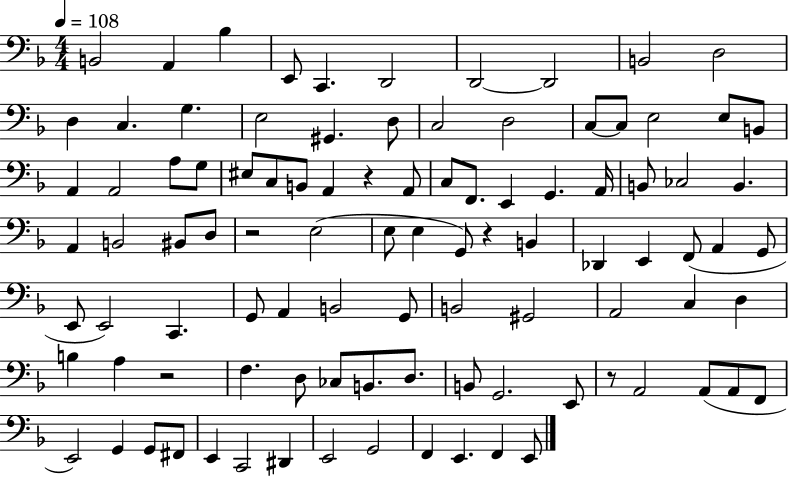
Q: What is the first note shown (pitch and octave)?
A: B2